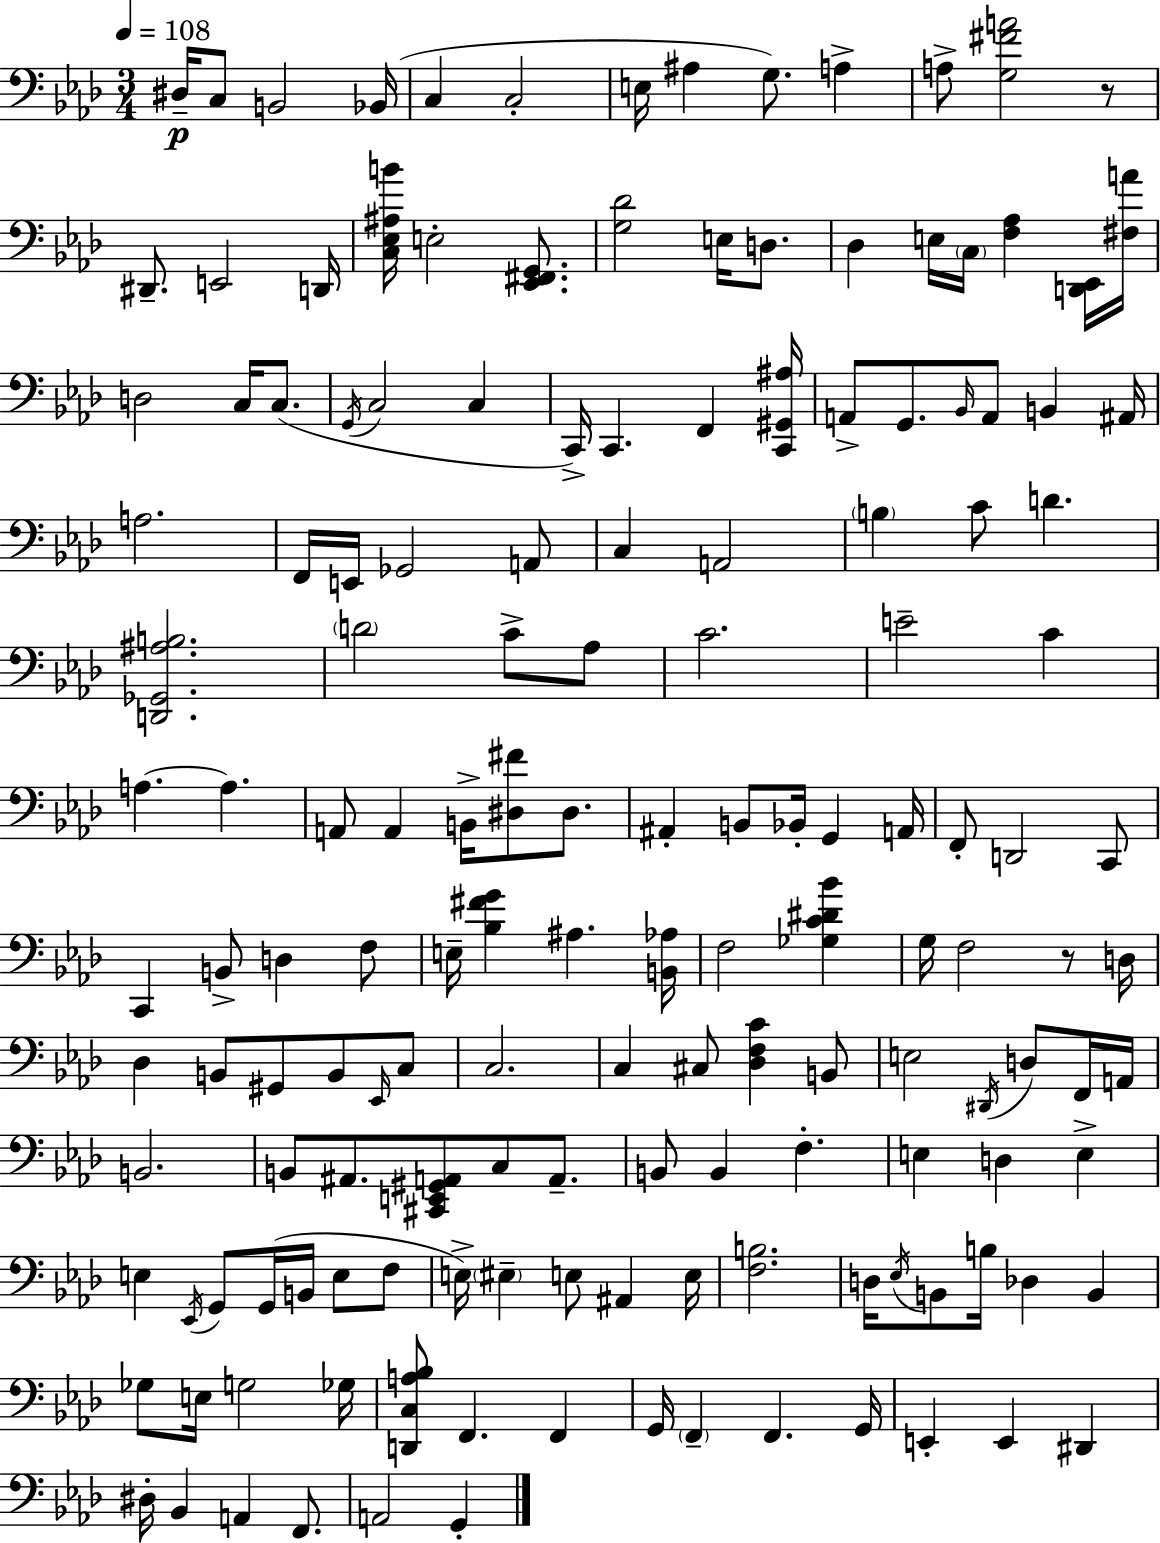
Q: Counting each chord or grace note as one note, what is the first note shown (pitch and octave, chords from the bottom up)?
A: D#3